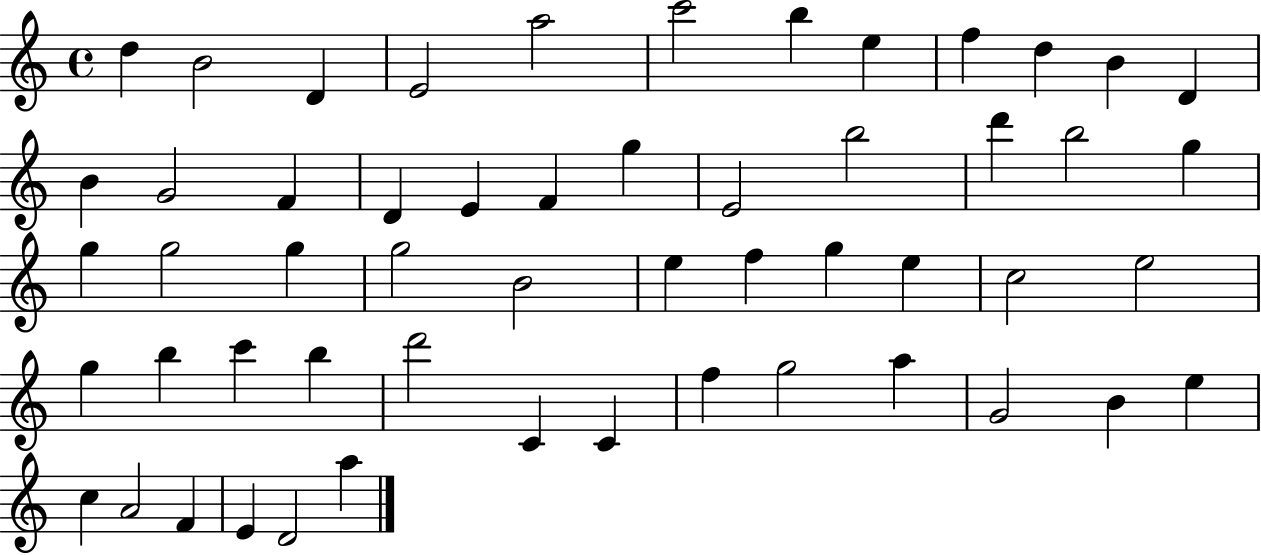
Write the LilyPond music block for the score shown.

{
  \clef treble
  \time 4/4
  \defaultTimeSignature
  \key c \major
  d''4 b'2 d'4 | e'2 a''2 | c'''2 b''4 e''4 | f''4 d''4 b'4 d'4 | \break b'4 g'2 f'4 | d'4 e'4 f'4 g''4 | e'2 b''2 | d'''4 b''2 g''4 | \break g''4 g''2 g''4 | g''2 b'2 | e''4 f''4 g''4 e''4 | c''2 e''2 | \break g''4 b''4 c'''4 b''4 | d'''2 c'4 c'4 | f''4 g''2 a''4 | g'2 b'4 e''4 | \break c''4 a'2 f'4 | e'4 d'2 a''4 | \bar "|."
}